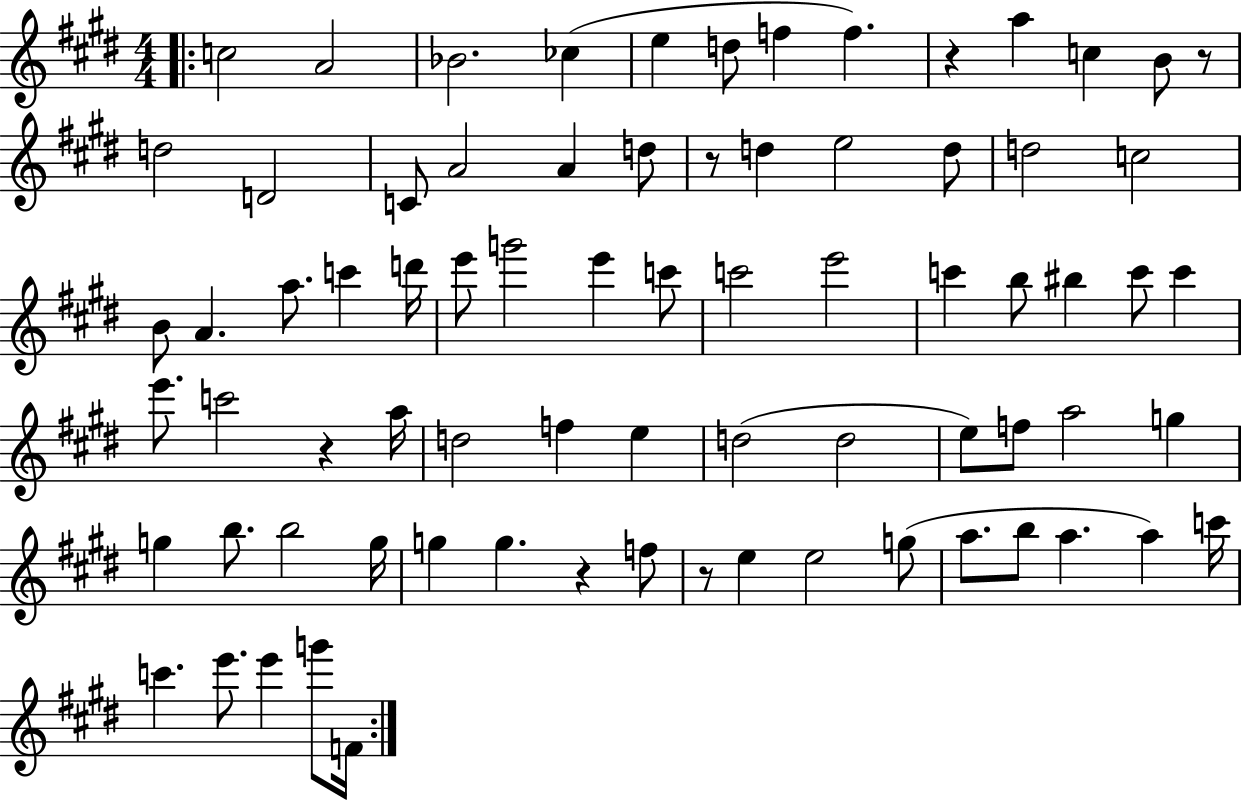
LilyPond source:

{
  \clef treble
  \numericTimeSignature
  \time 4/4
  \key e \major
  \repeat volta 2 { \bar ".|:" c''2 a'2 | bes'2. ces''4( | e''4 d''8 f''4 f''4.) | r4 a''4 c''4 b'8 r8 | \break d''2 d'2 | c'8 a'2 a'4 d''8 | r8 d''4 e''2 d''8 | d''2 c''2 | \break b'8 a'4. a''8. c'''4 d'''16 | e'''8 g'''2 e'''4 c'''8 | c'''2 e'''2 | c'''4 b''8 bis''4 c'''8 c'''4 | \break e'''8. c'''2 r4 a''16 | d''2 f''4 e''4 | d''2( d''2 | e''8) f''8 a''2 g''4 | \break g''4 b''8. b''2 g''16 | g''4 g''4. r4 f''8 | r8 e''4 e''2 g''8( | a''8. b''8 a''4. a''4) c'''16 | \break c'''4. e'''8. e'''4 g'''8 f'16 | }
}